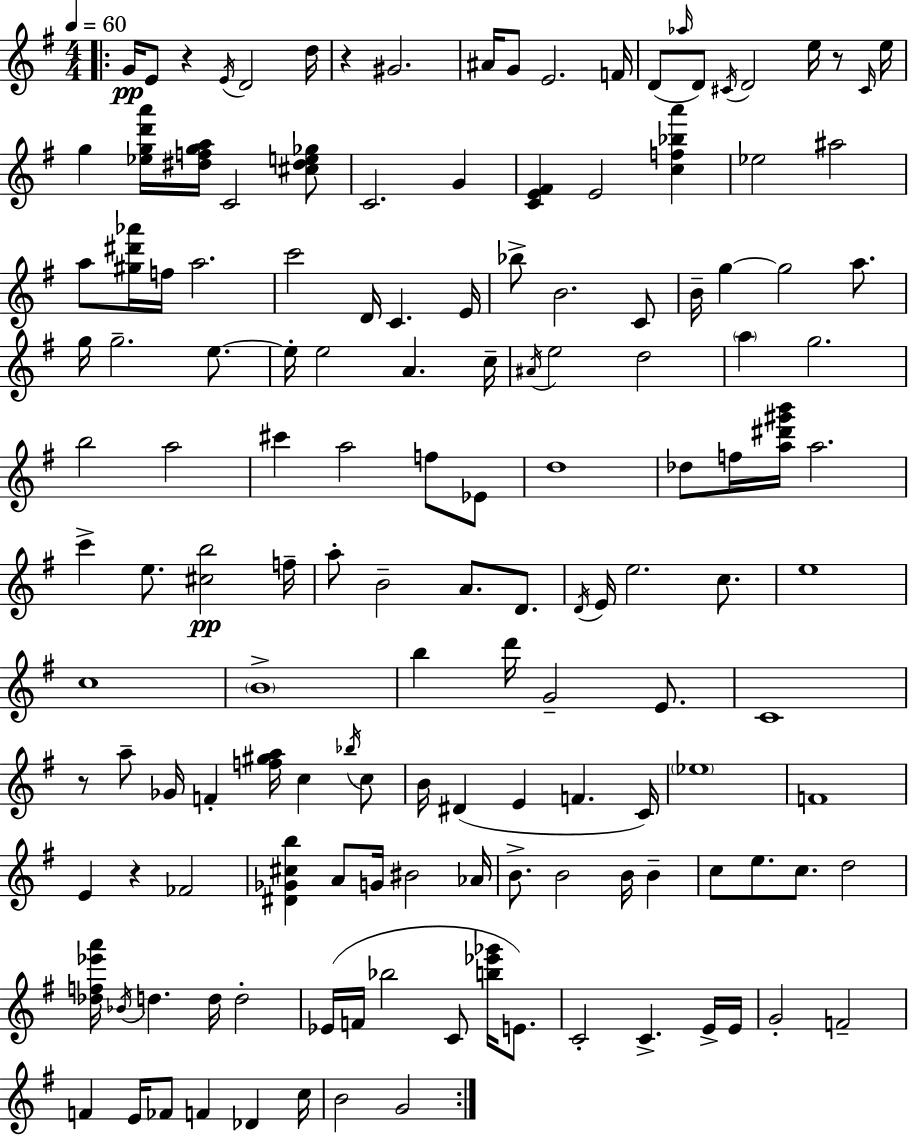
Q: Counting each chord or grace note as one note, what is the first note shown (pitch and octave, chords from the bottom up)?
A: G4